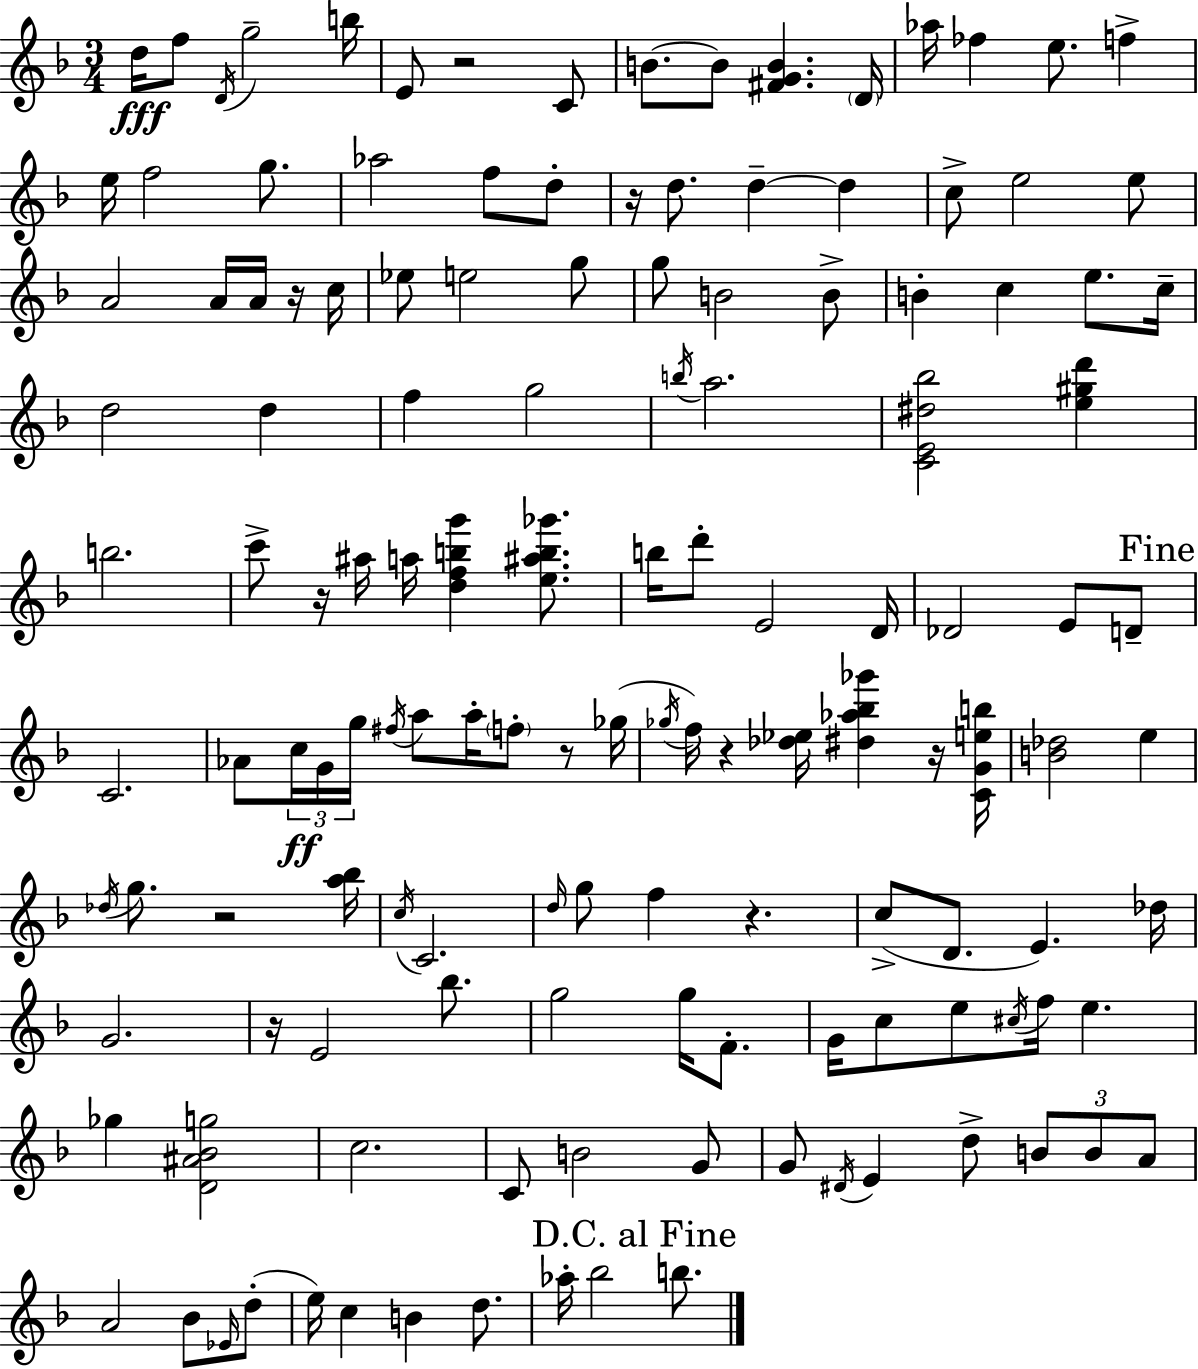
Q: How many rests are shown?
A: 10